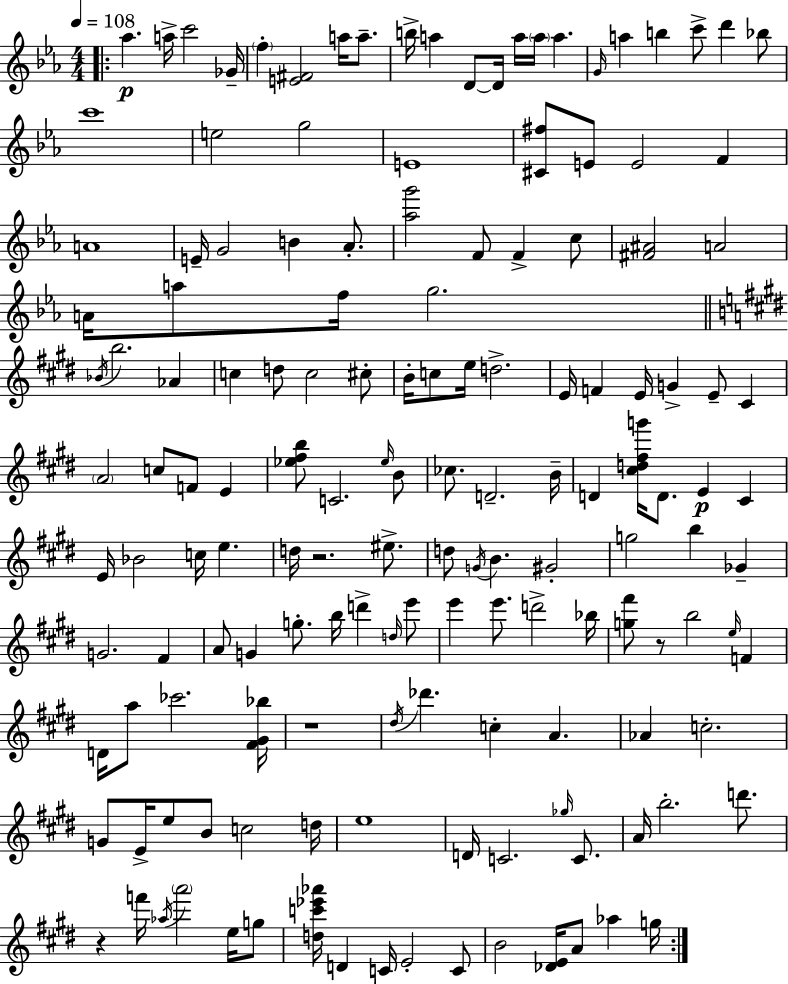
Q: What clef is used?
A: treble